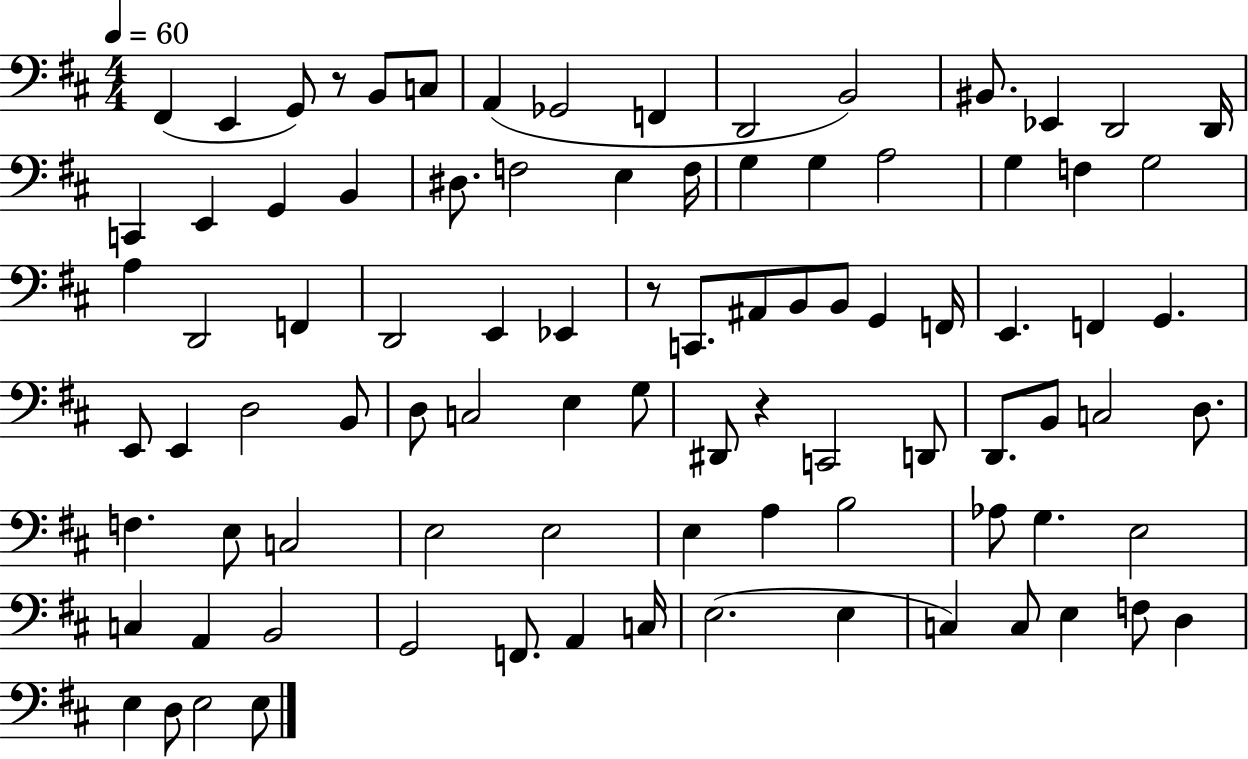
X:1
T:
M:4/4
L:1/8
Q:1/4=60
K:D clef=bass
(F,,2 E,,2 G,,) z B,, =C, | (A,,2 _G,,4 =F,,2 | D,,4 B,,4) | ^B,,3/2 _E,,2 D,,4 D,,/2 |
=C,,2 E,,2 G,,2 B,,2 | ^D,3/2 =F,4 E,2 =F,/2 | G,2 G,2 A,4 | G,2 =F,2 G,4 |
A,2 D,,4 =F,,2 | D,,4 E,,2 _E,,2 | z =C,,3/2 ^A,, B,, B,, G,,2 =F,,/2 | E,,3 =F,,2 G,,3 |
E,, E,,2 D,4 B,, | D, =C,4 E,2 G, | ^D,, z2 =C,,4 =D,, | D,,3/2 B,, =C,4 D,3/2 |
=F,3 E, =C,4 | E,4 E,4 | E,2 A,2 B,4 | _A, G,3 E,4 |
=C,2 A,,2 B,,4 | G,,4 =F,,3/2 A,,2 =C,/2 | (E,6 E,2 | =C,2) =C, E,2 =F, D,2 |
E,2 D, E,4 E, |]